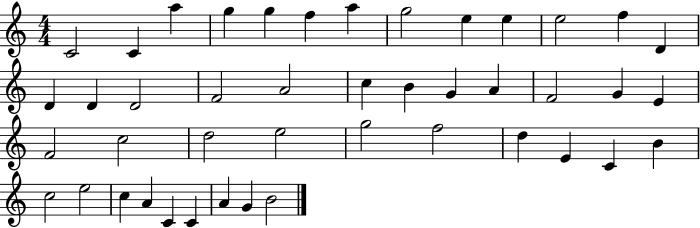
{
  \clef treble
  \numericTimeSignature
  \time 4/4
  \key c \major
  c'2 c'4 a''4 | g''4 g''4 f''4 a''4 | g''2 e''4 e''4 | e''2 f''4 d'4 | \break d'4 d'4 d'2 | f'2 a'2 | c''4 b'4 g'4 a'4 | f'2 g'4 e'4 | \break f'2 c''2 | d''2 e''2 | g''2 f''2 | d''4 e'4 c'4 b'4 | \break c''2 e''2 | c''4 a'4 c'4 c'4 | a'4 g'4 b'2 | \bar "|."
}